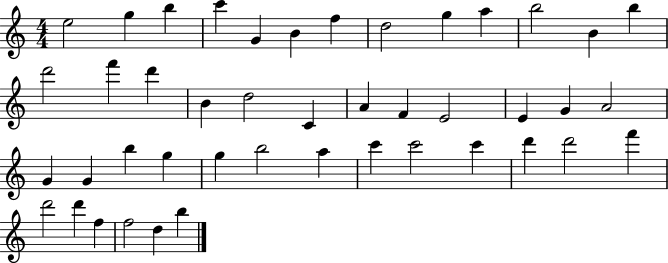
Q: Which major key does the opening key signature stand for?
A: C major